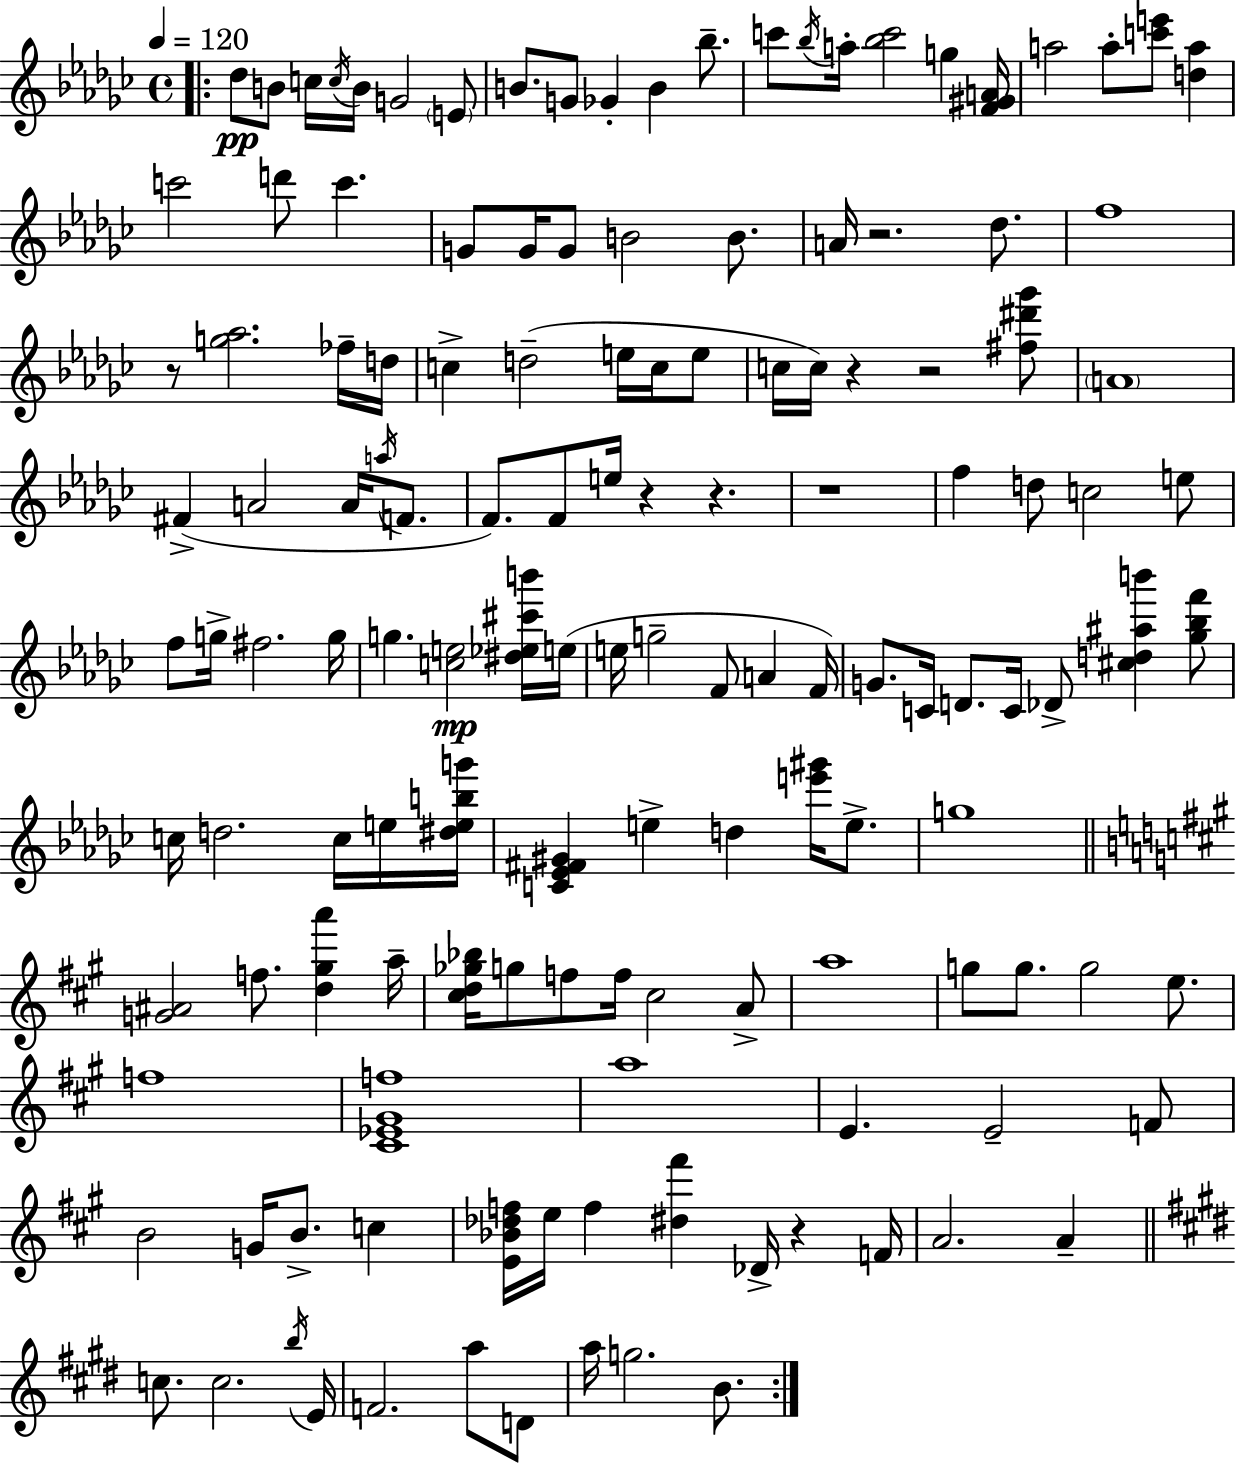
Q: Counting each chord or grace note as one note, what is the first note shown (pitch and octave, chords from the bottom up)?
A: Db5